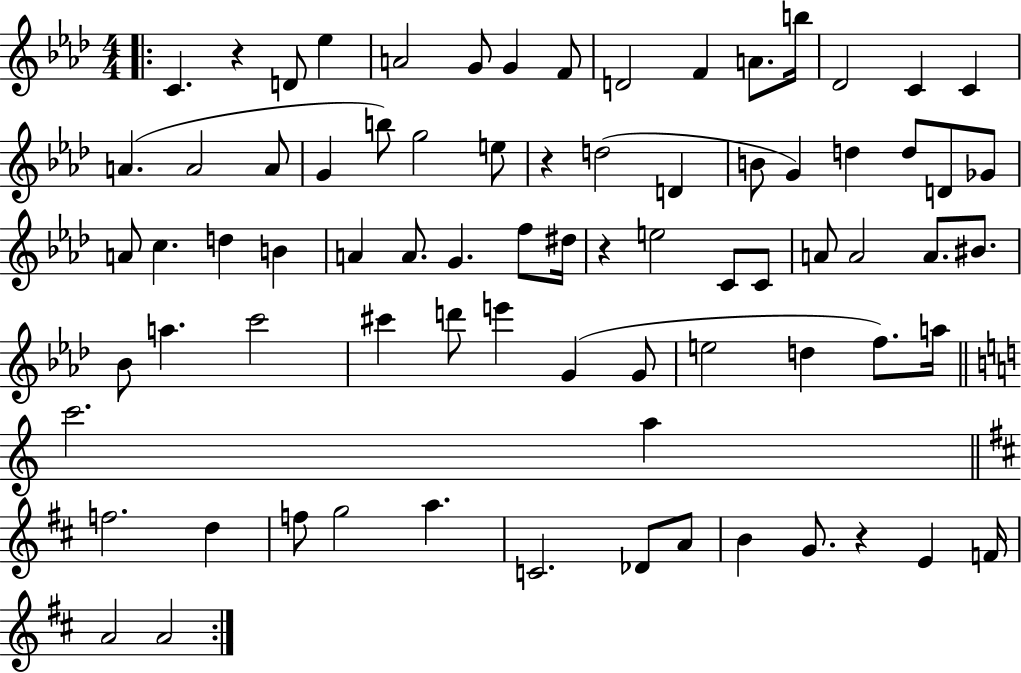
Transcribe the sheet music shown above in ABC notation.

X:1
T:
M:4/4
L:1/8
K:Ab
|: C3 z2 =D e2 | =A4 G G2 F | =D4 F2 =A3/2 =b/2 | D4 C2 C2 |
(=A3 =A4 =A | G2 =b) g4 =e | z2 (=d4 =D2 | =B G2) =d2 =d =D _G |
=A c3 =d2 =B2 | =A2 =A3/2 G3 f ^d/2 | z2 =e4 C C | =A =A4 =A3/2 ^B3/2 |
B =a3 c'4 | ^c'2 =d' =e'2 (G2 G | =e4 =d2 f3/2) =a/2 ||
K:C
c'6 a2 ||
K:Bm
=f6 d2 | =f g4 a3 | =C6 _D A | B2 G3/2 z2 E2 =F/2 |
A4 A4 :|